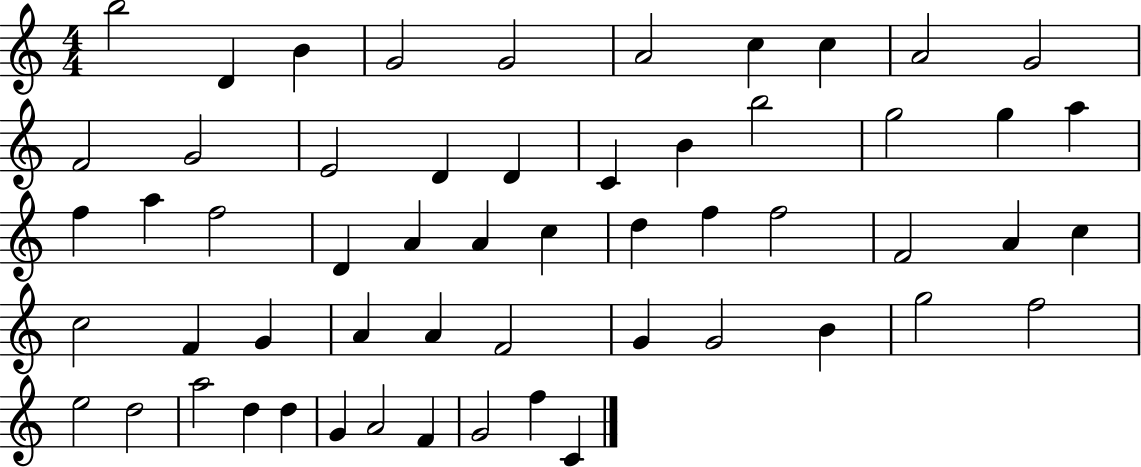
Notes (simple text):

B5/h D4/q B4/q G4/h G4/h A4/h C5/q C5/q A4/h G4/h F4/h G4/h E4/h D4/q D4/q C4/q B4/q B5/h G5/h G5/q A5/q F5/q A5/q F5/h D4/q A4/q A4/q C5/q D5/q F5/q F5/h F4/h A4/q C5/q C5/h F4/q G4/q A4/q A4/q F4/h G4/q G4/h B4/q G5/h F5/h E5/h D5/h A5/h D5/q D5/q G4/q A4/h F4/q G4/h F5/q C4/q